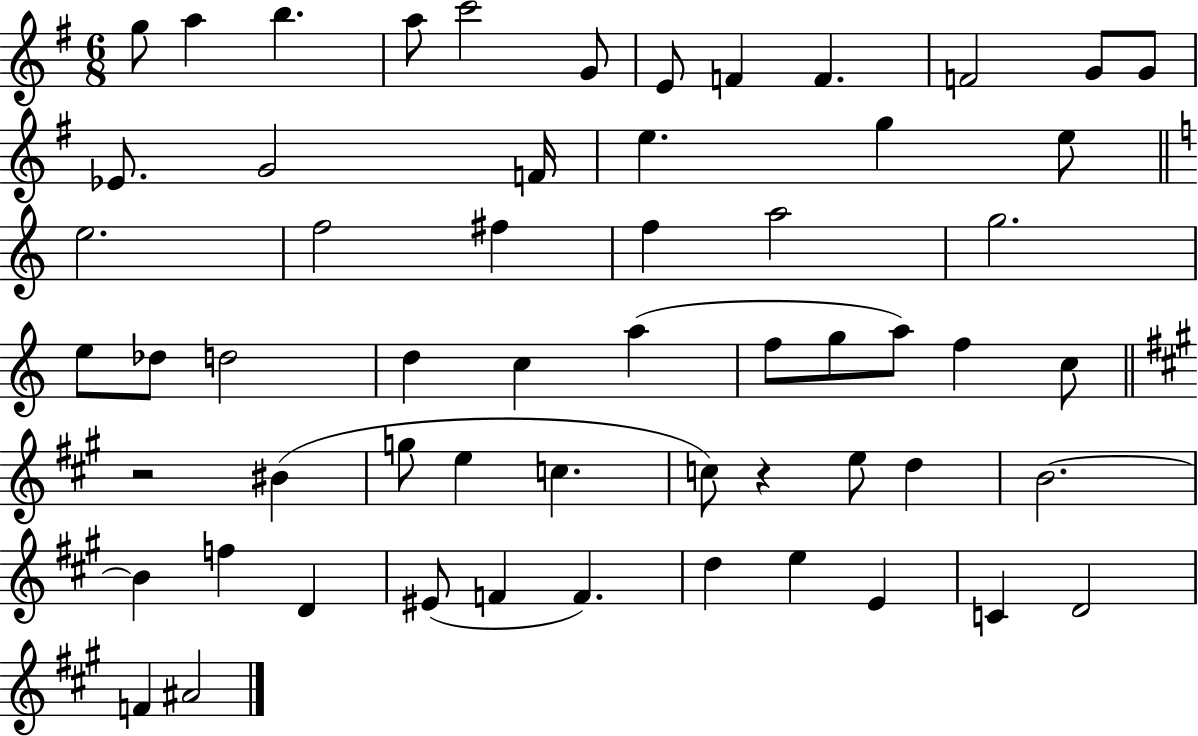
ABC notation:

X:1
T:
M:6/8
L:1/8
K:G
g a2 b3 | a c'4 G | E =F2 =F3 | =F4 G G |
_E3/2 G4 =F/2 | e3 g2 e ||
K:Am
e6 | f4 ^f2 | f2 a4 | g6 |
e _d =d4 | d2 c2 (a2 | f g a) f2 c ||
K:A
z4 (^B2 | =g e2 =c3 | =c) z2 e d2 | B6- |
B2 =f2 D2 | (^E =F2 =F3) | d2 e2 E2 | =C2 D4 |
=F2 ^A4 |]